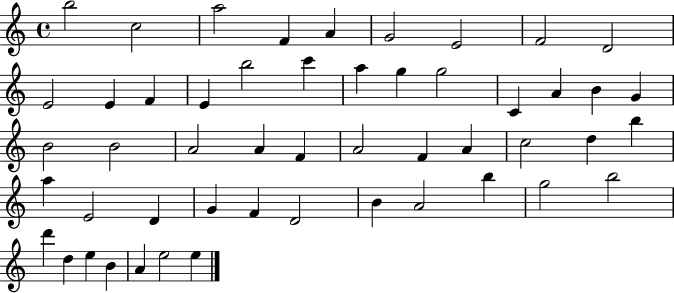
{
  \clef treble
  \time 4/4
  \defaultTimeSignature
  \key c \major
  b''2 c''2 | a''2 f'4 a'4 | g'2 e'2 | f'2 d'2 | \break e'2 e'4 f'4 | e'4 b''2 c'''4 | a''4 g''4 g''2 | c'4 a'4 b'4 g'4 | \break b'2 b'2 | a'2 a'4 f'4 | a'2 f'4 a'4 | c''2 d''4 b''4 | \break a''4 e'2 d'4 | g'4 f'4 d'2 | b'4 a'2 b''4 | g''2 b''2 | \break d'''4 d''4 e''4 b'4 | a'4 e''2 e''4 | \bar "|."
}